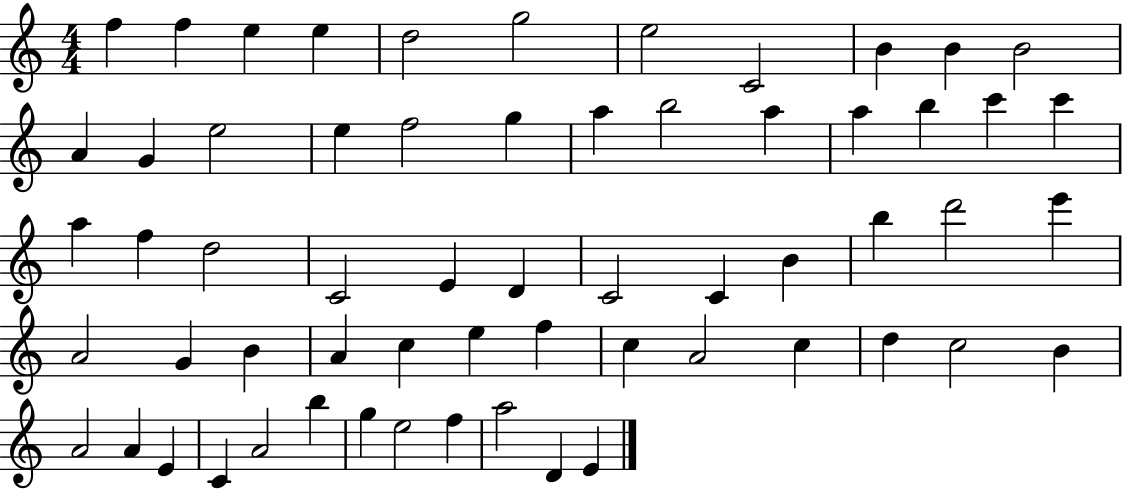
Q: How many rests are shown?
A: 0